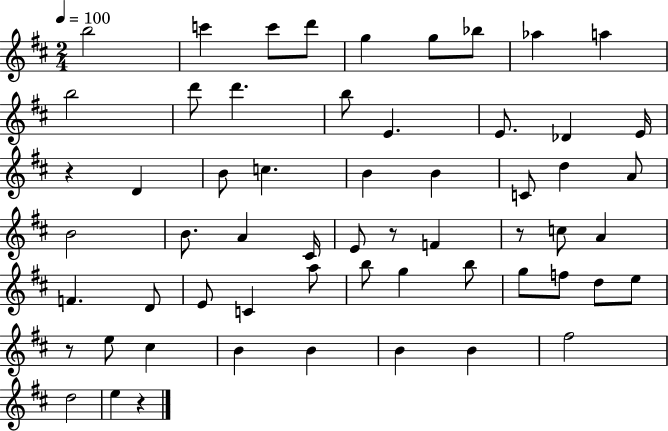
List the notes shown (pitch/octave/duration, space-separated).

B5/h C6/q C6/e D6/e G5/q G5/e Bb5/e Ab5/q A5/q B5/h D6/e D6/q. B5/e E4/q. E4/e. Db4/q E4/s R/q D4/q B4/e C5/q. B4/q B4/q C4/e D5/q A4/e B4/h B4/e. A4/q C#4/s E4/e R/e F4/q R/e C5/e A4/q F4/q. D4/e E4/e C4/q A5/e B5/e G5/q B5/e G5/e F5/e D5/e E5/e R/e E5/e C#5/q B4/q B4/q B4/q B4/q F#5/h D5/h E5/q R/q